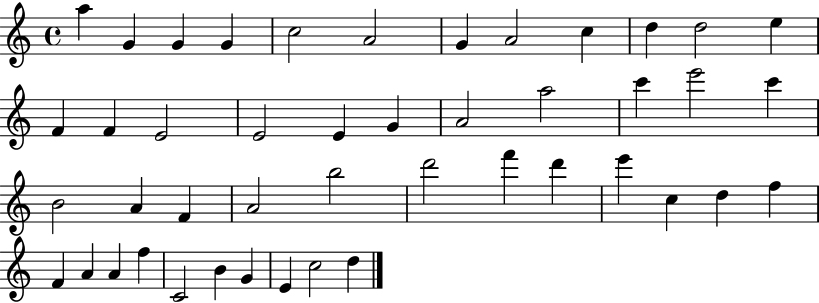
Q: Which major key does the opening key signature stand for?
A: C major